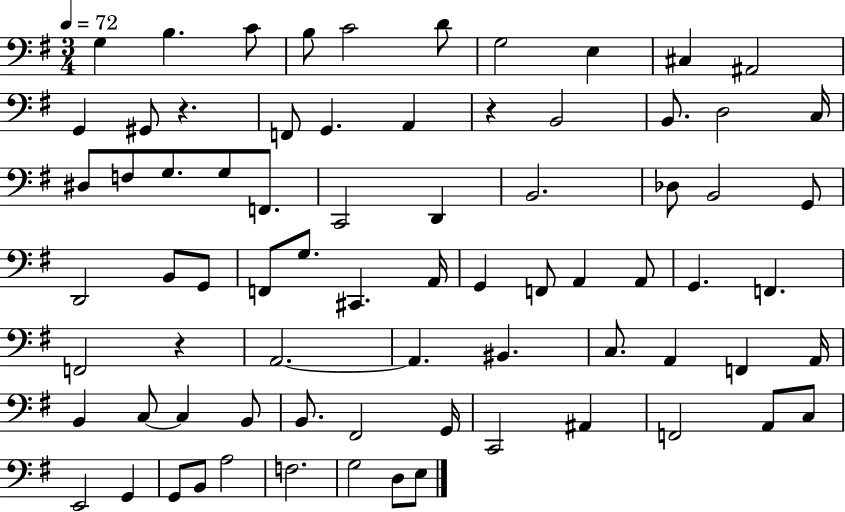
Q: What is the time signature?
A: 3/4